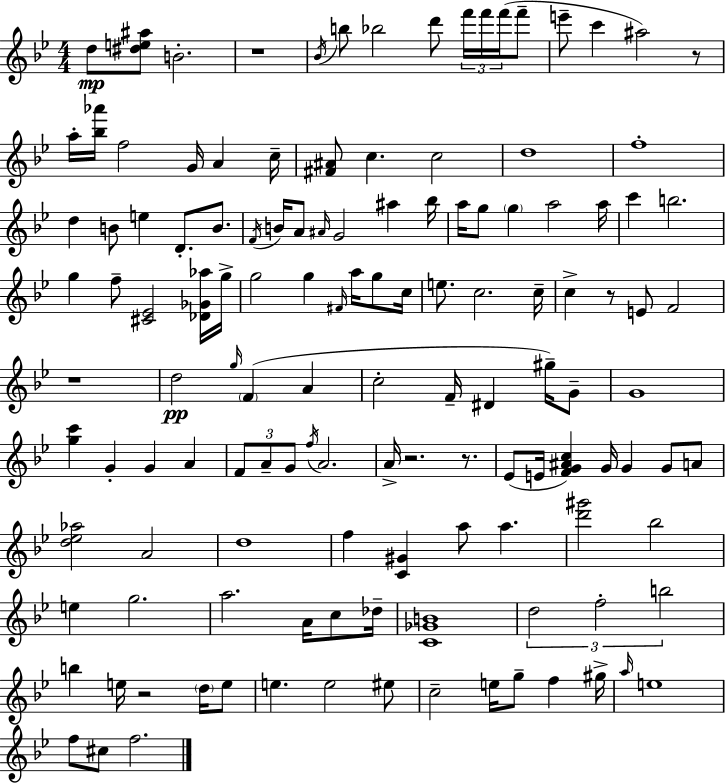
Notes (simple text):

D5/e [D#5,E5,A#5]/e B4/h. R/w {Bb4/s} B5/e Bb5/h D6/e 3(F6/s F6/s F6/s) F6/e E6/e C6/q A#5/h R/e A5/s [Bb5,Ab6]/s F5/h G4/s A4/q C5/s [F#4,A#4]/e C5/q. C5/h D5/w F5/w D5/q B4/e E5/q D4/e. B4/e. {F4/s} B4/s A4/e {A#4/s} G4/h A#5/q Bb5/s A5/s G5/e G5/q A5/h A5/s C6/q B5/h. G5/q F5/e [C#4,Eb4]/h [Db4,Gb4,Ab5]/s G5/s G5/h G5/q {F#4/s} A5/s G5/e C5/s E5/e. C5/h. C5/s C5/q R/e E4/e F4/h R/w D5/h {G5/s} F4/q A4/q C5/h F4/s D#4/q G#5/s G4/e G4/w [G5,C6]/q G4/q G4/q A4/q 3(F4/e A4/e G4/e) {F5/s} A4/h. A4/s R/h. R/e. Eb4/e E4/s [F4,G4,A#4,C5]/q G4/s G4/q G4/e A4/e [D5,Eb5,Ab5]/h A4/h D5/w F5/q [C4,G#4]/q A5/e A5/q. [D6,G#6]/h Bb5/h E5/q G5/h. A5/h. A4/s C5/e Db5/s [C4,Gb4,B4]/w 3(D5/h F5/h B5/h) B5/q E5/s R/h D5/s E5/e E5/q. E5/h E#5/e C5/h E5/s G5/e F5/q G#5/s {A5/s} E5/w F5/e C#5/e F5/h.